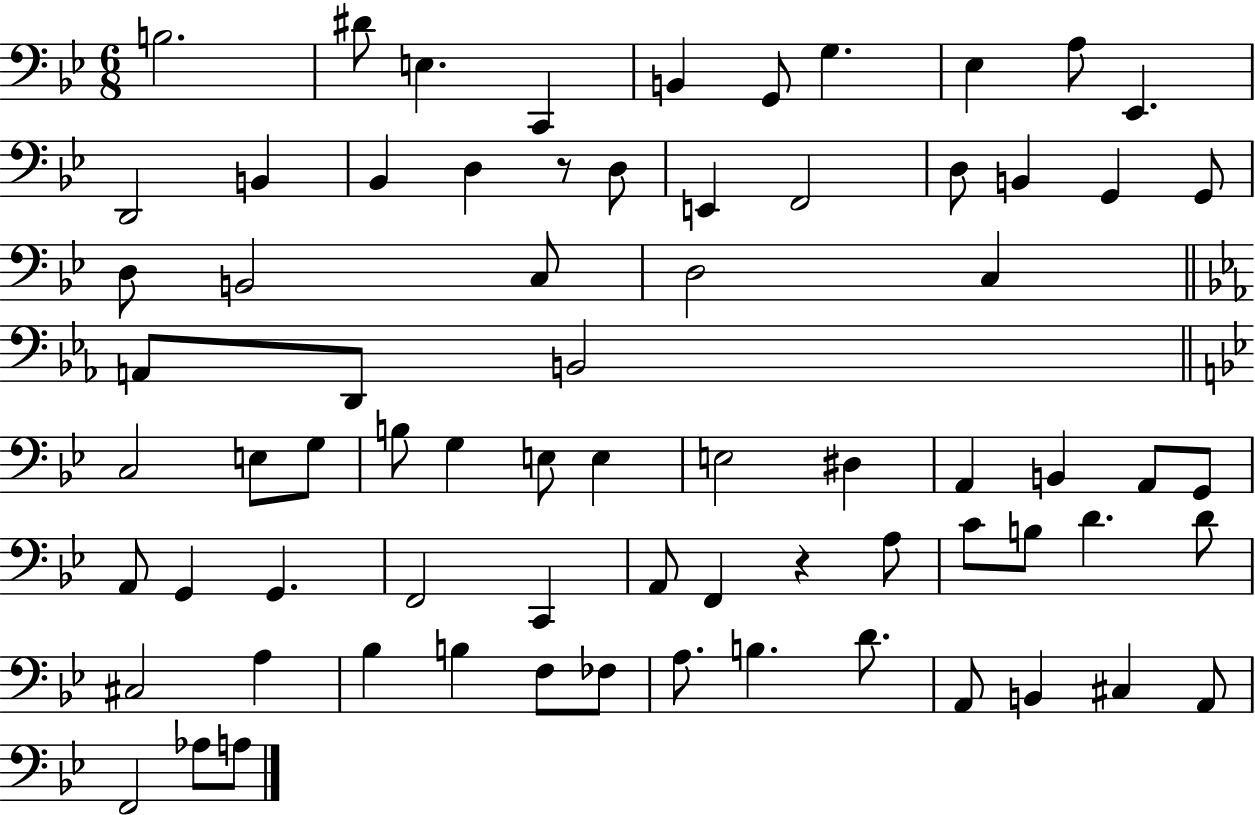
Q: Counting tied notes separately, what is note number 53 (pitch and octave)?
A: D4